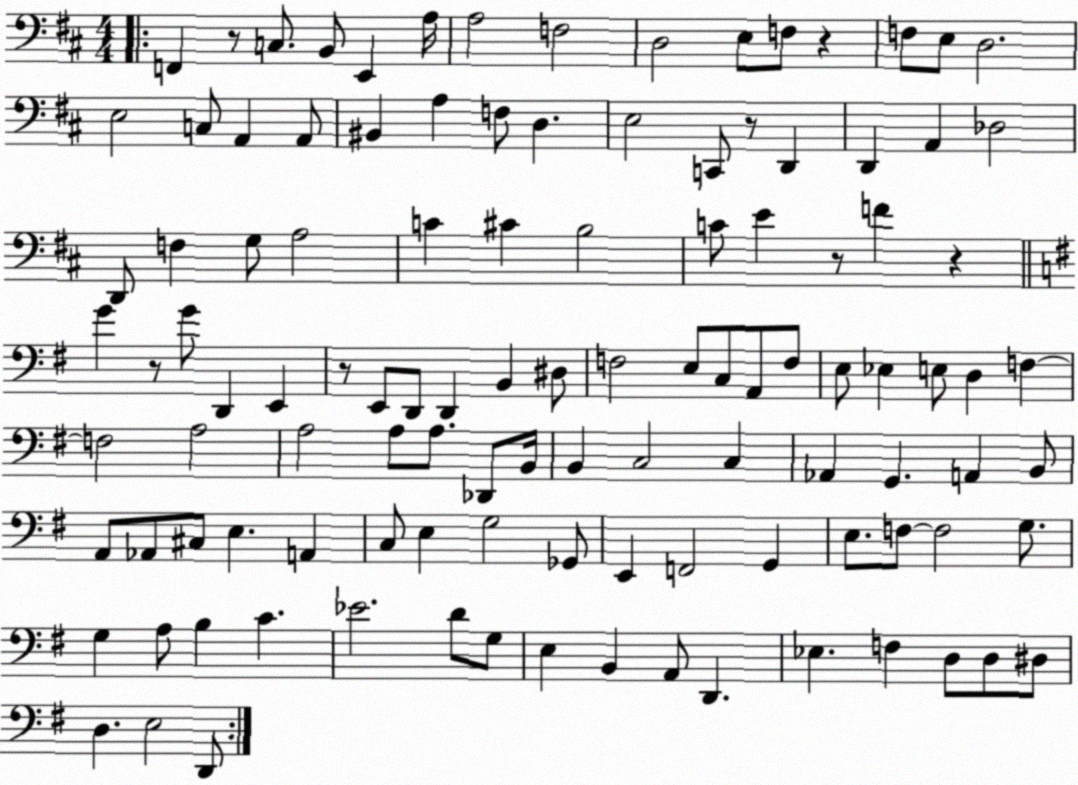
X:1
T:
M:4/4
L:1/8
K:D clef=bass
|: =F,,2 z =C,3/2 B,, E,,2 A,/2 | A,4 =F,4 | D,4 E, =F, z2 | =F, E, D,6 |
E,4 =C, A,,2 A,, | ^B,,2 A,2 =F, D,3 | E,4 =C,, z D,,2 | D,,2 A,,2 _D,4 |
D,, =F,2 G, A,4 | =C2 ^C2 B,4 | =C E2 z =F2 z2 ||
K:Em clef=bass
G2 z G D,,2 E,,2 | z E,, D,, D,,2 B,,2 ^D, | =F,4 E, C, A,, =F, | E, _E,2 =E, D,2 =F,2- |
=F,4 A,4 | A,4 A, A,3/2 _D,, B,,/2 | B,,2 C,4 C,2 | _A,,2 G,,3 =A,,2 B,, |
A,, _A,, ^C, E,3 =A,,2 | C, E,2 G,4 _G,, | E,,2 =F,,4 G,,2 | E,3/2 =F,- =F,4 G,3/2 |
G,2 A, B,2 C3 | _E6 D G, | E,2 B,,2 A,, D,,3 | _E,3 =F,2 D, D, ^D, |
D,3 E,4 D,, :|